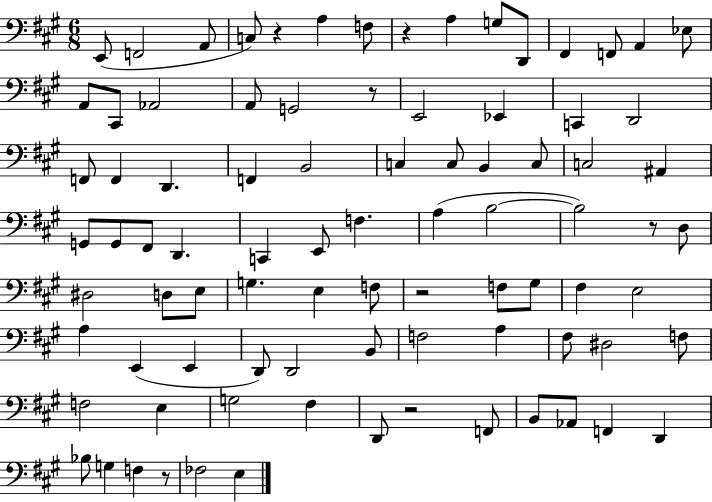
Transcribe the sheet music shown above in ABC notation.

X:1
T:
M:6/8
L:1/8
K:A clef=bass
(E,, =F,,4 A,, | =C,) z2 A,2 =F, | z2 A,2 =G, D,, | F,,2 =F,, A,,2 _E, |
A,, C,, _A,,4 | A,, =G,,4 z | E,,4 _E,,2 | =C,,2 D,,4 |
=F,, =F,,2 D,,3 | =F,,2 B,,4 | =C,2 =C, B,,2 =C, | =C,4 ^A,,2 |
=G,, =G,, F,, D,,3 | =C,,2 E,, =F,3 | (A,2 B,4- | B,4) z D, |
^D,4 =D, E, | =G,3 E,2 =F, | z4 =F, G, | F,2 E,4 |
A,2 (E,,2 E,,2 | D,,) D,,4 B,, | =F,4 A,2 | F, ^D,4 =F, |
=F,4 E,2 | =G,4 F,2 | D,, z4 =F,, | B,, _A,, =F,,2 D,,2 |
_B, =G,2 =F,2 z | _F,4 E,2 |]